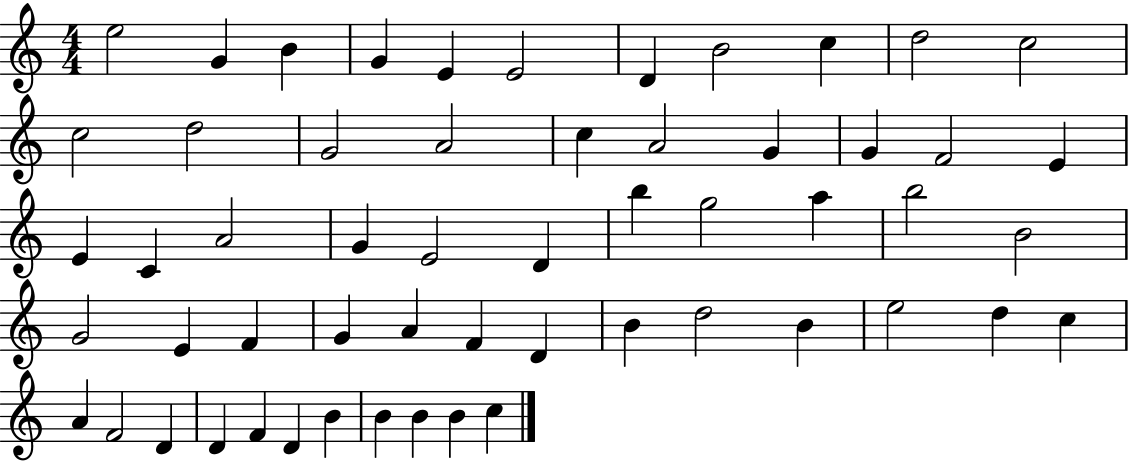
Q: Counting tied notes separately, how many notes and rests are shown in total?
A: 56